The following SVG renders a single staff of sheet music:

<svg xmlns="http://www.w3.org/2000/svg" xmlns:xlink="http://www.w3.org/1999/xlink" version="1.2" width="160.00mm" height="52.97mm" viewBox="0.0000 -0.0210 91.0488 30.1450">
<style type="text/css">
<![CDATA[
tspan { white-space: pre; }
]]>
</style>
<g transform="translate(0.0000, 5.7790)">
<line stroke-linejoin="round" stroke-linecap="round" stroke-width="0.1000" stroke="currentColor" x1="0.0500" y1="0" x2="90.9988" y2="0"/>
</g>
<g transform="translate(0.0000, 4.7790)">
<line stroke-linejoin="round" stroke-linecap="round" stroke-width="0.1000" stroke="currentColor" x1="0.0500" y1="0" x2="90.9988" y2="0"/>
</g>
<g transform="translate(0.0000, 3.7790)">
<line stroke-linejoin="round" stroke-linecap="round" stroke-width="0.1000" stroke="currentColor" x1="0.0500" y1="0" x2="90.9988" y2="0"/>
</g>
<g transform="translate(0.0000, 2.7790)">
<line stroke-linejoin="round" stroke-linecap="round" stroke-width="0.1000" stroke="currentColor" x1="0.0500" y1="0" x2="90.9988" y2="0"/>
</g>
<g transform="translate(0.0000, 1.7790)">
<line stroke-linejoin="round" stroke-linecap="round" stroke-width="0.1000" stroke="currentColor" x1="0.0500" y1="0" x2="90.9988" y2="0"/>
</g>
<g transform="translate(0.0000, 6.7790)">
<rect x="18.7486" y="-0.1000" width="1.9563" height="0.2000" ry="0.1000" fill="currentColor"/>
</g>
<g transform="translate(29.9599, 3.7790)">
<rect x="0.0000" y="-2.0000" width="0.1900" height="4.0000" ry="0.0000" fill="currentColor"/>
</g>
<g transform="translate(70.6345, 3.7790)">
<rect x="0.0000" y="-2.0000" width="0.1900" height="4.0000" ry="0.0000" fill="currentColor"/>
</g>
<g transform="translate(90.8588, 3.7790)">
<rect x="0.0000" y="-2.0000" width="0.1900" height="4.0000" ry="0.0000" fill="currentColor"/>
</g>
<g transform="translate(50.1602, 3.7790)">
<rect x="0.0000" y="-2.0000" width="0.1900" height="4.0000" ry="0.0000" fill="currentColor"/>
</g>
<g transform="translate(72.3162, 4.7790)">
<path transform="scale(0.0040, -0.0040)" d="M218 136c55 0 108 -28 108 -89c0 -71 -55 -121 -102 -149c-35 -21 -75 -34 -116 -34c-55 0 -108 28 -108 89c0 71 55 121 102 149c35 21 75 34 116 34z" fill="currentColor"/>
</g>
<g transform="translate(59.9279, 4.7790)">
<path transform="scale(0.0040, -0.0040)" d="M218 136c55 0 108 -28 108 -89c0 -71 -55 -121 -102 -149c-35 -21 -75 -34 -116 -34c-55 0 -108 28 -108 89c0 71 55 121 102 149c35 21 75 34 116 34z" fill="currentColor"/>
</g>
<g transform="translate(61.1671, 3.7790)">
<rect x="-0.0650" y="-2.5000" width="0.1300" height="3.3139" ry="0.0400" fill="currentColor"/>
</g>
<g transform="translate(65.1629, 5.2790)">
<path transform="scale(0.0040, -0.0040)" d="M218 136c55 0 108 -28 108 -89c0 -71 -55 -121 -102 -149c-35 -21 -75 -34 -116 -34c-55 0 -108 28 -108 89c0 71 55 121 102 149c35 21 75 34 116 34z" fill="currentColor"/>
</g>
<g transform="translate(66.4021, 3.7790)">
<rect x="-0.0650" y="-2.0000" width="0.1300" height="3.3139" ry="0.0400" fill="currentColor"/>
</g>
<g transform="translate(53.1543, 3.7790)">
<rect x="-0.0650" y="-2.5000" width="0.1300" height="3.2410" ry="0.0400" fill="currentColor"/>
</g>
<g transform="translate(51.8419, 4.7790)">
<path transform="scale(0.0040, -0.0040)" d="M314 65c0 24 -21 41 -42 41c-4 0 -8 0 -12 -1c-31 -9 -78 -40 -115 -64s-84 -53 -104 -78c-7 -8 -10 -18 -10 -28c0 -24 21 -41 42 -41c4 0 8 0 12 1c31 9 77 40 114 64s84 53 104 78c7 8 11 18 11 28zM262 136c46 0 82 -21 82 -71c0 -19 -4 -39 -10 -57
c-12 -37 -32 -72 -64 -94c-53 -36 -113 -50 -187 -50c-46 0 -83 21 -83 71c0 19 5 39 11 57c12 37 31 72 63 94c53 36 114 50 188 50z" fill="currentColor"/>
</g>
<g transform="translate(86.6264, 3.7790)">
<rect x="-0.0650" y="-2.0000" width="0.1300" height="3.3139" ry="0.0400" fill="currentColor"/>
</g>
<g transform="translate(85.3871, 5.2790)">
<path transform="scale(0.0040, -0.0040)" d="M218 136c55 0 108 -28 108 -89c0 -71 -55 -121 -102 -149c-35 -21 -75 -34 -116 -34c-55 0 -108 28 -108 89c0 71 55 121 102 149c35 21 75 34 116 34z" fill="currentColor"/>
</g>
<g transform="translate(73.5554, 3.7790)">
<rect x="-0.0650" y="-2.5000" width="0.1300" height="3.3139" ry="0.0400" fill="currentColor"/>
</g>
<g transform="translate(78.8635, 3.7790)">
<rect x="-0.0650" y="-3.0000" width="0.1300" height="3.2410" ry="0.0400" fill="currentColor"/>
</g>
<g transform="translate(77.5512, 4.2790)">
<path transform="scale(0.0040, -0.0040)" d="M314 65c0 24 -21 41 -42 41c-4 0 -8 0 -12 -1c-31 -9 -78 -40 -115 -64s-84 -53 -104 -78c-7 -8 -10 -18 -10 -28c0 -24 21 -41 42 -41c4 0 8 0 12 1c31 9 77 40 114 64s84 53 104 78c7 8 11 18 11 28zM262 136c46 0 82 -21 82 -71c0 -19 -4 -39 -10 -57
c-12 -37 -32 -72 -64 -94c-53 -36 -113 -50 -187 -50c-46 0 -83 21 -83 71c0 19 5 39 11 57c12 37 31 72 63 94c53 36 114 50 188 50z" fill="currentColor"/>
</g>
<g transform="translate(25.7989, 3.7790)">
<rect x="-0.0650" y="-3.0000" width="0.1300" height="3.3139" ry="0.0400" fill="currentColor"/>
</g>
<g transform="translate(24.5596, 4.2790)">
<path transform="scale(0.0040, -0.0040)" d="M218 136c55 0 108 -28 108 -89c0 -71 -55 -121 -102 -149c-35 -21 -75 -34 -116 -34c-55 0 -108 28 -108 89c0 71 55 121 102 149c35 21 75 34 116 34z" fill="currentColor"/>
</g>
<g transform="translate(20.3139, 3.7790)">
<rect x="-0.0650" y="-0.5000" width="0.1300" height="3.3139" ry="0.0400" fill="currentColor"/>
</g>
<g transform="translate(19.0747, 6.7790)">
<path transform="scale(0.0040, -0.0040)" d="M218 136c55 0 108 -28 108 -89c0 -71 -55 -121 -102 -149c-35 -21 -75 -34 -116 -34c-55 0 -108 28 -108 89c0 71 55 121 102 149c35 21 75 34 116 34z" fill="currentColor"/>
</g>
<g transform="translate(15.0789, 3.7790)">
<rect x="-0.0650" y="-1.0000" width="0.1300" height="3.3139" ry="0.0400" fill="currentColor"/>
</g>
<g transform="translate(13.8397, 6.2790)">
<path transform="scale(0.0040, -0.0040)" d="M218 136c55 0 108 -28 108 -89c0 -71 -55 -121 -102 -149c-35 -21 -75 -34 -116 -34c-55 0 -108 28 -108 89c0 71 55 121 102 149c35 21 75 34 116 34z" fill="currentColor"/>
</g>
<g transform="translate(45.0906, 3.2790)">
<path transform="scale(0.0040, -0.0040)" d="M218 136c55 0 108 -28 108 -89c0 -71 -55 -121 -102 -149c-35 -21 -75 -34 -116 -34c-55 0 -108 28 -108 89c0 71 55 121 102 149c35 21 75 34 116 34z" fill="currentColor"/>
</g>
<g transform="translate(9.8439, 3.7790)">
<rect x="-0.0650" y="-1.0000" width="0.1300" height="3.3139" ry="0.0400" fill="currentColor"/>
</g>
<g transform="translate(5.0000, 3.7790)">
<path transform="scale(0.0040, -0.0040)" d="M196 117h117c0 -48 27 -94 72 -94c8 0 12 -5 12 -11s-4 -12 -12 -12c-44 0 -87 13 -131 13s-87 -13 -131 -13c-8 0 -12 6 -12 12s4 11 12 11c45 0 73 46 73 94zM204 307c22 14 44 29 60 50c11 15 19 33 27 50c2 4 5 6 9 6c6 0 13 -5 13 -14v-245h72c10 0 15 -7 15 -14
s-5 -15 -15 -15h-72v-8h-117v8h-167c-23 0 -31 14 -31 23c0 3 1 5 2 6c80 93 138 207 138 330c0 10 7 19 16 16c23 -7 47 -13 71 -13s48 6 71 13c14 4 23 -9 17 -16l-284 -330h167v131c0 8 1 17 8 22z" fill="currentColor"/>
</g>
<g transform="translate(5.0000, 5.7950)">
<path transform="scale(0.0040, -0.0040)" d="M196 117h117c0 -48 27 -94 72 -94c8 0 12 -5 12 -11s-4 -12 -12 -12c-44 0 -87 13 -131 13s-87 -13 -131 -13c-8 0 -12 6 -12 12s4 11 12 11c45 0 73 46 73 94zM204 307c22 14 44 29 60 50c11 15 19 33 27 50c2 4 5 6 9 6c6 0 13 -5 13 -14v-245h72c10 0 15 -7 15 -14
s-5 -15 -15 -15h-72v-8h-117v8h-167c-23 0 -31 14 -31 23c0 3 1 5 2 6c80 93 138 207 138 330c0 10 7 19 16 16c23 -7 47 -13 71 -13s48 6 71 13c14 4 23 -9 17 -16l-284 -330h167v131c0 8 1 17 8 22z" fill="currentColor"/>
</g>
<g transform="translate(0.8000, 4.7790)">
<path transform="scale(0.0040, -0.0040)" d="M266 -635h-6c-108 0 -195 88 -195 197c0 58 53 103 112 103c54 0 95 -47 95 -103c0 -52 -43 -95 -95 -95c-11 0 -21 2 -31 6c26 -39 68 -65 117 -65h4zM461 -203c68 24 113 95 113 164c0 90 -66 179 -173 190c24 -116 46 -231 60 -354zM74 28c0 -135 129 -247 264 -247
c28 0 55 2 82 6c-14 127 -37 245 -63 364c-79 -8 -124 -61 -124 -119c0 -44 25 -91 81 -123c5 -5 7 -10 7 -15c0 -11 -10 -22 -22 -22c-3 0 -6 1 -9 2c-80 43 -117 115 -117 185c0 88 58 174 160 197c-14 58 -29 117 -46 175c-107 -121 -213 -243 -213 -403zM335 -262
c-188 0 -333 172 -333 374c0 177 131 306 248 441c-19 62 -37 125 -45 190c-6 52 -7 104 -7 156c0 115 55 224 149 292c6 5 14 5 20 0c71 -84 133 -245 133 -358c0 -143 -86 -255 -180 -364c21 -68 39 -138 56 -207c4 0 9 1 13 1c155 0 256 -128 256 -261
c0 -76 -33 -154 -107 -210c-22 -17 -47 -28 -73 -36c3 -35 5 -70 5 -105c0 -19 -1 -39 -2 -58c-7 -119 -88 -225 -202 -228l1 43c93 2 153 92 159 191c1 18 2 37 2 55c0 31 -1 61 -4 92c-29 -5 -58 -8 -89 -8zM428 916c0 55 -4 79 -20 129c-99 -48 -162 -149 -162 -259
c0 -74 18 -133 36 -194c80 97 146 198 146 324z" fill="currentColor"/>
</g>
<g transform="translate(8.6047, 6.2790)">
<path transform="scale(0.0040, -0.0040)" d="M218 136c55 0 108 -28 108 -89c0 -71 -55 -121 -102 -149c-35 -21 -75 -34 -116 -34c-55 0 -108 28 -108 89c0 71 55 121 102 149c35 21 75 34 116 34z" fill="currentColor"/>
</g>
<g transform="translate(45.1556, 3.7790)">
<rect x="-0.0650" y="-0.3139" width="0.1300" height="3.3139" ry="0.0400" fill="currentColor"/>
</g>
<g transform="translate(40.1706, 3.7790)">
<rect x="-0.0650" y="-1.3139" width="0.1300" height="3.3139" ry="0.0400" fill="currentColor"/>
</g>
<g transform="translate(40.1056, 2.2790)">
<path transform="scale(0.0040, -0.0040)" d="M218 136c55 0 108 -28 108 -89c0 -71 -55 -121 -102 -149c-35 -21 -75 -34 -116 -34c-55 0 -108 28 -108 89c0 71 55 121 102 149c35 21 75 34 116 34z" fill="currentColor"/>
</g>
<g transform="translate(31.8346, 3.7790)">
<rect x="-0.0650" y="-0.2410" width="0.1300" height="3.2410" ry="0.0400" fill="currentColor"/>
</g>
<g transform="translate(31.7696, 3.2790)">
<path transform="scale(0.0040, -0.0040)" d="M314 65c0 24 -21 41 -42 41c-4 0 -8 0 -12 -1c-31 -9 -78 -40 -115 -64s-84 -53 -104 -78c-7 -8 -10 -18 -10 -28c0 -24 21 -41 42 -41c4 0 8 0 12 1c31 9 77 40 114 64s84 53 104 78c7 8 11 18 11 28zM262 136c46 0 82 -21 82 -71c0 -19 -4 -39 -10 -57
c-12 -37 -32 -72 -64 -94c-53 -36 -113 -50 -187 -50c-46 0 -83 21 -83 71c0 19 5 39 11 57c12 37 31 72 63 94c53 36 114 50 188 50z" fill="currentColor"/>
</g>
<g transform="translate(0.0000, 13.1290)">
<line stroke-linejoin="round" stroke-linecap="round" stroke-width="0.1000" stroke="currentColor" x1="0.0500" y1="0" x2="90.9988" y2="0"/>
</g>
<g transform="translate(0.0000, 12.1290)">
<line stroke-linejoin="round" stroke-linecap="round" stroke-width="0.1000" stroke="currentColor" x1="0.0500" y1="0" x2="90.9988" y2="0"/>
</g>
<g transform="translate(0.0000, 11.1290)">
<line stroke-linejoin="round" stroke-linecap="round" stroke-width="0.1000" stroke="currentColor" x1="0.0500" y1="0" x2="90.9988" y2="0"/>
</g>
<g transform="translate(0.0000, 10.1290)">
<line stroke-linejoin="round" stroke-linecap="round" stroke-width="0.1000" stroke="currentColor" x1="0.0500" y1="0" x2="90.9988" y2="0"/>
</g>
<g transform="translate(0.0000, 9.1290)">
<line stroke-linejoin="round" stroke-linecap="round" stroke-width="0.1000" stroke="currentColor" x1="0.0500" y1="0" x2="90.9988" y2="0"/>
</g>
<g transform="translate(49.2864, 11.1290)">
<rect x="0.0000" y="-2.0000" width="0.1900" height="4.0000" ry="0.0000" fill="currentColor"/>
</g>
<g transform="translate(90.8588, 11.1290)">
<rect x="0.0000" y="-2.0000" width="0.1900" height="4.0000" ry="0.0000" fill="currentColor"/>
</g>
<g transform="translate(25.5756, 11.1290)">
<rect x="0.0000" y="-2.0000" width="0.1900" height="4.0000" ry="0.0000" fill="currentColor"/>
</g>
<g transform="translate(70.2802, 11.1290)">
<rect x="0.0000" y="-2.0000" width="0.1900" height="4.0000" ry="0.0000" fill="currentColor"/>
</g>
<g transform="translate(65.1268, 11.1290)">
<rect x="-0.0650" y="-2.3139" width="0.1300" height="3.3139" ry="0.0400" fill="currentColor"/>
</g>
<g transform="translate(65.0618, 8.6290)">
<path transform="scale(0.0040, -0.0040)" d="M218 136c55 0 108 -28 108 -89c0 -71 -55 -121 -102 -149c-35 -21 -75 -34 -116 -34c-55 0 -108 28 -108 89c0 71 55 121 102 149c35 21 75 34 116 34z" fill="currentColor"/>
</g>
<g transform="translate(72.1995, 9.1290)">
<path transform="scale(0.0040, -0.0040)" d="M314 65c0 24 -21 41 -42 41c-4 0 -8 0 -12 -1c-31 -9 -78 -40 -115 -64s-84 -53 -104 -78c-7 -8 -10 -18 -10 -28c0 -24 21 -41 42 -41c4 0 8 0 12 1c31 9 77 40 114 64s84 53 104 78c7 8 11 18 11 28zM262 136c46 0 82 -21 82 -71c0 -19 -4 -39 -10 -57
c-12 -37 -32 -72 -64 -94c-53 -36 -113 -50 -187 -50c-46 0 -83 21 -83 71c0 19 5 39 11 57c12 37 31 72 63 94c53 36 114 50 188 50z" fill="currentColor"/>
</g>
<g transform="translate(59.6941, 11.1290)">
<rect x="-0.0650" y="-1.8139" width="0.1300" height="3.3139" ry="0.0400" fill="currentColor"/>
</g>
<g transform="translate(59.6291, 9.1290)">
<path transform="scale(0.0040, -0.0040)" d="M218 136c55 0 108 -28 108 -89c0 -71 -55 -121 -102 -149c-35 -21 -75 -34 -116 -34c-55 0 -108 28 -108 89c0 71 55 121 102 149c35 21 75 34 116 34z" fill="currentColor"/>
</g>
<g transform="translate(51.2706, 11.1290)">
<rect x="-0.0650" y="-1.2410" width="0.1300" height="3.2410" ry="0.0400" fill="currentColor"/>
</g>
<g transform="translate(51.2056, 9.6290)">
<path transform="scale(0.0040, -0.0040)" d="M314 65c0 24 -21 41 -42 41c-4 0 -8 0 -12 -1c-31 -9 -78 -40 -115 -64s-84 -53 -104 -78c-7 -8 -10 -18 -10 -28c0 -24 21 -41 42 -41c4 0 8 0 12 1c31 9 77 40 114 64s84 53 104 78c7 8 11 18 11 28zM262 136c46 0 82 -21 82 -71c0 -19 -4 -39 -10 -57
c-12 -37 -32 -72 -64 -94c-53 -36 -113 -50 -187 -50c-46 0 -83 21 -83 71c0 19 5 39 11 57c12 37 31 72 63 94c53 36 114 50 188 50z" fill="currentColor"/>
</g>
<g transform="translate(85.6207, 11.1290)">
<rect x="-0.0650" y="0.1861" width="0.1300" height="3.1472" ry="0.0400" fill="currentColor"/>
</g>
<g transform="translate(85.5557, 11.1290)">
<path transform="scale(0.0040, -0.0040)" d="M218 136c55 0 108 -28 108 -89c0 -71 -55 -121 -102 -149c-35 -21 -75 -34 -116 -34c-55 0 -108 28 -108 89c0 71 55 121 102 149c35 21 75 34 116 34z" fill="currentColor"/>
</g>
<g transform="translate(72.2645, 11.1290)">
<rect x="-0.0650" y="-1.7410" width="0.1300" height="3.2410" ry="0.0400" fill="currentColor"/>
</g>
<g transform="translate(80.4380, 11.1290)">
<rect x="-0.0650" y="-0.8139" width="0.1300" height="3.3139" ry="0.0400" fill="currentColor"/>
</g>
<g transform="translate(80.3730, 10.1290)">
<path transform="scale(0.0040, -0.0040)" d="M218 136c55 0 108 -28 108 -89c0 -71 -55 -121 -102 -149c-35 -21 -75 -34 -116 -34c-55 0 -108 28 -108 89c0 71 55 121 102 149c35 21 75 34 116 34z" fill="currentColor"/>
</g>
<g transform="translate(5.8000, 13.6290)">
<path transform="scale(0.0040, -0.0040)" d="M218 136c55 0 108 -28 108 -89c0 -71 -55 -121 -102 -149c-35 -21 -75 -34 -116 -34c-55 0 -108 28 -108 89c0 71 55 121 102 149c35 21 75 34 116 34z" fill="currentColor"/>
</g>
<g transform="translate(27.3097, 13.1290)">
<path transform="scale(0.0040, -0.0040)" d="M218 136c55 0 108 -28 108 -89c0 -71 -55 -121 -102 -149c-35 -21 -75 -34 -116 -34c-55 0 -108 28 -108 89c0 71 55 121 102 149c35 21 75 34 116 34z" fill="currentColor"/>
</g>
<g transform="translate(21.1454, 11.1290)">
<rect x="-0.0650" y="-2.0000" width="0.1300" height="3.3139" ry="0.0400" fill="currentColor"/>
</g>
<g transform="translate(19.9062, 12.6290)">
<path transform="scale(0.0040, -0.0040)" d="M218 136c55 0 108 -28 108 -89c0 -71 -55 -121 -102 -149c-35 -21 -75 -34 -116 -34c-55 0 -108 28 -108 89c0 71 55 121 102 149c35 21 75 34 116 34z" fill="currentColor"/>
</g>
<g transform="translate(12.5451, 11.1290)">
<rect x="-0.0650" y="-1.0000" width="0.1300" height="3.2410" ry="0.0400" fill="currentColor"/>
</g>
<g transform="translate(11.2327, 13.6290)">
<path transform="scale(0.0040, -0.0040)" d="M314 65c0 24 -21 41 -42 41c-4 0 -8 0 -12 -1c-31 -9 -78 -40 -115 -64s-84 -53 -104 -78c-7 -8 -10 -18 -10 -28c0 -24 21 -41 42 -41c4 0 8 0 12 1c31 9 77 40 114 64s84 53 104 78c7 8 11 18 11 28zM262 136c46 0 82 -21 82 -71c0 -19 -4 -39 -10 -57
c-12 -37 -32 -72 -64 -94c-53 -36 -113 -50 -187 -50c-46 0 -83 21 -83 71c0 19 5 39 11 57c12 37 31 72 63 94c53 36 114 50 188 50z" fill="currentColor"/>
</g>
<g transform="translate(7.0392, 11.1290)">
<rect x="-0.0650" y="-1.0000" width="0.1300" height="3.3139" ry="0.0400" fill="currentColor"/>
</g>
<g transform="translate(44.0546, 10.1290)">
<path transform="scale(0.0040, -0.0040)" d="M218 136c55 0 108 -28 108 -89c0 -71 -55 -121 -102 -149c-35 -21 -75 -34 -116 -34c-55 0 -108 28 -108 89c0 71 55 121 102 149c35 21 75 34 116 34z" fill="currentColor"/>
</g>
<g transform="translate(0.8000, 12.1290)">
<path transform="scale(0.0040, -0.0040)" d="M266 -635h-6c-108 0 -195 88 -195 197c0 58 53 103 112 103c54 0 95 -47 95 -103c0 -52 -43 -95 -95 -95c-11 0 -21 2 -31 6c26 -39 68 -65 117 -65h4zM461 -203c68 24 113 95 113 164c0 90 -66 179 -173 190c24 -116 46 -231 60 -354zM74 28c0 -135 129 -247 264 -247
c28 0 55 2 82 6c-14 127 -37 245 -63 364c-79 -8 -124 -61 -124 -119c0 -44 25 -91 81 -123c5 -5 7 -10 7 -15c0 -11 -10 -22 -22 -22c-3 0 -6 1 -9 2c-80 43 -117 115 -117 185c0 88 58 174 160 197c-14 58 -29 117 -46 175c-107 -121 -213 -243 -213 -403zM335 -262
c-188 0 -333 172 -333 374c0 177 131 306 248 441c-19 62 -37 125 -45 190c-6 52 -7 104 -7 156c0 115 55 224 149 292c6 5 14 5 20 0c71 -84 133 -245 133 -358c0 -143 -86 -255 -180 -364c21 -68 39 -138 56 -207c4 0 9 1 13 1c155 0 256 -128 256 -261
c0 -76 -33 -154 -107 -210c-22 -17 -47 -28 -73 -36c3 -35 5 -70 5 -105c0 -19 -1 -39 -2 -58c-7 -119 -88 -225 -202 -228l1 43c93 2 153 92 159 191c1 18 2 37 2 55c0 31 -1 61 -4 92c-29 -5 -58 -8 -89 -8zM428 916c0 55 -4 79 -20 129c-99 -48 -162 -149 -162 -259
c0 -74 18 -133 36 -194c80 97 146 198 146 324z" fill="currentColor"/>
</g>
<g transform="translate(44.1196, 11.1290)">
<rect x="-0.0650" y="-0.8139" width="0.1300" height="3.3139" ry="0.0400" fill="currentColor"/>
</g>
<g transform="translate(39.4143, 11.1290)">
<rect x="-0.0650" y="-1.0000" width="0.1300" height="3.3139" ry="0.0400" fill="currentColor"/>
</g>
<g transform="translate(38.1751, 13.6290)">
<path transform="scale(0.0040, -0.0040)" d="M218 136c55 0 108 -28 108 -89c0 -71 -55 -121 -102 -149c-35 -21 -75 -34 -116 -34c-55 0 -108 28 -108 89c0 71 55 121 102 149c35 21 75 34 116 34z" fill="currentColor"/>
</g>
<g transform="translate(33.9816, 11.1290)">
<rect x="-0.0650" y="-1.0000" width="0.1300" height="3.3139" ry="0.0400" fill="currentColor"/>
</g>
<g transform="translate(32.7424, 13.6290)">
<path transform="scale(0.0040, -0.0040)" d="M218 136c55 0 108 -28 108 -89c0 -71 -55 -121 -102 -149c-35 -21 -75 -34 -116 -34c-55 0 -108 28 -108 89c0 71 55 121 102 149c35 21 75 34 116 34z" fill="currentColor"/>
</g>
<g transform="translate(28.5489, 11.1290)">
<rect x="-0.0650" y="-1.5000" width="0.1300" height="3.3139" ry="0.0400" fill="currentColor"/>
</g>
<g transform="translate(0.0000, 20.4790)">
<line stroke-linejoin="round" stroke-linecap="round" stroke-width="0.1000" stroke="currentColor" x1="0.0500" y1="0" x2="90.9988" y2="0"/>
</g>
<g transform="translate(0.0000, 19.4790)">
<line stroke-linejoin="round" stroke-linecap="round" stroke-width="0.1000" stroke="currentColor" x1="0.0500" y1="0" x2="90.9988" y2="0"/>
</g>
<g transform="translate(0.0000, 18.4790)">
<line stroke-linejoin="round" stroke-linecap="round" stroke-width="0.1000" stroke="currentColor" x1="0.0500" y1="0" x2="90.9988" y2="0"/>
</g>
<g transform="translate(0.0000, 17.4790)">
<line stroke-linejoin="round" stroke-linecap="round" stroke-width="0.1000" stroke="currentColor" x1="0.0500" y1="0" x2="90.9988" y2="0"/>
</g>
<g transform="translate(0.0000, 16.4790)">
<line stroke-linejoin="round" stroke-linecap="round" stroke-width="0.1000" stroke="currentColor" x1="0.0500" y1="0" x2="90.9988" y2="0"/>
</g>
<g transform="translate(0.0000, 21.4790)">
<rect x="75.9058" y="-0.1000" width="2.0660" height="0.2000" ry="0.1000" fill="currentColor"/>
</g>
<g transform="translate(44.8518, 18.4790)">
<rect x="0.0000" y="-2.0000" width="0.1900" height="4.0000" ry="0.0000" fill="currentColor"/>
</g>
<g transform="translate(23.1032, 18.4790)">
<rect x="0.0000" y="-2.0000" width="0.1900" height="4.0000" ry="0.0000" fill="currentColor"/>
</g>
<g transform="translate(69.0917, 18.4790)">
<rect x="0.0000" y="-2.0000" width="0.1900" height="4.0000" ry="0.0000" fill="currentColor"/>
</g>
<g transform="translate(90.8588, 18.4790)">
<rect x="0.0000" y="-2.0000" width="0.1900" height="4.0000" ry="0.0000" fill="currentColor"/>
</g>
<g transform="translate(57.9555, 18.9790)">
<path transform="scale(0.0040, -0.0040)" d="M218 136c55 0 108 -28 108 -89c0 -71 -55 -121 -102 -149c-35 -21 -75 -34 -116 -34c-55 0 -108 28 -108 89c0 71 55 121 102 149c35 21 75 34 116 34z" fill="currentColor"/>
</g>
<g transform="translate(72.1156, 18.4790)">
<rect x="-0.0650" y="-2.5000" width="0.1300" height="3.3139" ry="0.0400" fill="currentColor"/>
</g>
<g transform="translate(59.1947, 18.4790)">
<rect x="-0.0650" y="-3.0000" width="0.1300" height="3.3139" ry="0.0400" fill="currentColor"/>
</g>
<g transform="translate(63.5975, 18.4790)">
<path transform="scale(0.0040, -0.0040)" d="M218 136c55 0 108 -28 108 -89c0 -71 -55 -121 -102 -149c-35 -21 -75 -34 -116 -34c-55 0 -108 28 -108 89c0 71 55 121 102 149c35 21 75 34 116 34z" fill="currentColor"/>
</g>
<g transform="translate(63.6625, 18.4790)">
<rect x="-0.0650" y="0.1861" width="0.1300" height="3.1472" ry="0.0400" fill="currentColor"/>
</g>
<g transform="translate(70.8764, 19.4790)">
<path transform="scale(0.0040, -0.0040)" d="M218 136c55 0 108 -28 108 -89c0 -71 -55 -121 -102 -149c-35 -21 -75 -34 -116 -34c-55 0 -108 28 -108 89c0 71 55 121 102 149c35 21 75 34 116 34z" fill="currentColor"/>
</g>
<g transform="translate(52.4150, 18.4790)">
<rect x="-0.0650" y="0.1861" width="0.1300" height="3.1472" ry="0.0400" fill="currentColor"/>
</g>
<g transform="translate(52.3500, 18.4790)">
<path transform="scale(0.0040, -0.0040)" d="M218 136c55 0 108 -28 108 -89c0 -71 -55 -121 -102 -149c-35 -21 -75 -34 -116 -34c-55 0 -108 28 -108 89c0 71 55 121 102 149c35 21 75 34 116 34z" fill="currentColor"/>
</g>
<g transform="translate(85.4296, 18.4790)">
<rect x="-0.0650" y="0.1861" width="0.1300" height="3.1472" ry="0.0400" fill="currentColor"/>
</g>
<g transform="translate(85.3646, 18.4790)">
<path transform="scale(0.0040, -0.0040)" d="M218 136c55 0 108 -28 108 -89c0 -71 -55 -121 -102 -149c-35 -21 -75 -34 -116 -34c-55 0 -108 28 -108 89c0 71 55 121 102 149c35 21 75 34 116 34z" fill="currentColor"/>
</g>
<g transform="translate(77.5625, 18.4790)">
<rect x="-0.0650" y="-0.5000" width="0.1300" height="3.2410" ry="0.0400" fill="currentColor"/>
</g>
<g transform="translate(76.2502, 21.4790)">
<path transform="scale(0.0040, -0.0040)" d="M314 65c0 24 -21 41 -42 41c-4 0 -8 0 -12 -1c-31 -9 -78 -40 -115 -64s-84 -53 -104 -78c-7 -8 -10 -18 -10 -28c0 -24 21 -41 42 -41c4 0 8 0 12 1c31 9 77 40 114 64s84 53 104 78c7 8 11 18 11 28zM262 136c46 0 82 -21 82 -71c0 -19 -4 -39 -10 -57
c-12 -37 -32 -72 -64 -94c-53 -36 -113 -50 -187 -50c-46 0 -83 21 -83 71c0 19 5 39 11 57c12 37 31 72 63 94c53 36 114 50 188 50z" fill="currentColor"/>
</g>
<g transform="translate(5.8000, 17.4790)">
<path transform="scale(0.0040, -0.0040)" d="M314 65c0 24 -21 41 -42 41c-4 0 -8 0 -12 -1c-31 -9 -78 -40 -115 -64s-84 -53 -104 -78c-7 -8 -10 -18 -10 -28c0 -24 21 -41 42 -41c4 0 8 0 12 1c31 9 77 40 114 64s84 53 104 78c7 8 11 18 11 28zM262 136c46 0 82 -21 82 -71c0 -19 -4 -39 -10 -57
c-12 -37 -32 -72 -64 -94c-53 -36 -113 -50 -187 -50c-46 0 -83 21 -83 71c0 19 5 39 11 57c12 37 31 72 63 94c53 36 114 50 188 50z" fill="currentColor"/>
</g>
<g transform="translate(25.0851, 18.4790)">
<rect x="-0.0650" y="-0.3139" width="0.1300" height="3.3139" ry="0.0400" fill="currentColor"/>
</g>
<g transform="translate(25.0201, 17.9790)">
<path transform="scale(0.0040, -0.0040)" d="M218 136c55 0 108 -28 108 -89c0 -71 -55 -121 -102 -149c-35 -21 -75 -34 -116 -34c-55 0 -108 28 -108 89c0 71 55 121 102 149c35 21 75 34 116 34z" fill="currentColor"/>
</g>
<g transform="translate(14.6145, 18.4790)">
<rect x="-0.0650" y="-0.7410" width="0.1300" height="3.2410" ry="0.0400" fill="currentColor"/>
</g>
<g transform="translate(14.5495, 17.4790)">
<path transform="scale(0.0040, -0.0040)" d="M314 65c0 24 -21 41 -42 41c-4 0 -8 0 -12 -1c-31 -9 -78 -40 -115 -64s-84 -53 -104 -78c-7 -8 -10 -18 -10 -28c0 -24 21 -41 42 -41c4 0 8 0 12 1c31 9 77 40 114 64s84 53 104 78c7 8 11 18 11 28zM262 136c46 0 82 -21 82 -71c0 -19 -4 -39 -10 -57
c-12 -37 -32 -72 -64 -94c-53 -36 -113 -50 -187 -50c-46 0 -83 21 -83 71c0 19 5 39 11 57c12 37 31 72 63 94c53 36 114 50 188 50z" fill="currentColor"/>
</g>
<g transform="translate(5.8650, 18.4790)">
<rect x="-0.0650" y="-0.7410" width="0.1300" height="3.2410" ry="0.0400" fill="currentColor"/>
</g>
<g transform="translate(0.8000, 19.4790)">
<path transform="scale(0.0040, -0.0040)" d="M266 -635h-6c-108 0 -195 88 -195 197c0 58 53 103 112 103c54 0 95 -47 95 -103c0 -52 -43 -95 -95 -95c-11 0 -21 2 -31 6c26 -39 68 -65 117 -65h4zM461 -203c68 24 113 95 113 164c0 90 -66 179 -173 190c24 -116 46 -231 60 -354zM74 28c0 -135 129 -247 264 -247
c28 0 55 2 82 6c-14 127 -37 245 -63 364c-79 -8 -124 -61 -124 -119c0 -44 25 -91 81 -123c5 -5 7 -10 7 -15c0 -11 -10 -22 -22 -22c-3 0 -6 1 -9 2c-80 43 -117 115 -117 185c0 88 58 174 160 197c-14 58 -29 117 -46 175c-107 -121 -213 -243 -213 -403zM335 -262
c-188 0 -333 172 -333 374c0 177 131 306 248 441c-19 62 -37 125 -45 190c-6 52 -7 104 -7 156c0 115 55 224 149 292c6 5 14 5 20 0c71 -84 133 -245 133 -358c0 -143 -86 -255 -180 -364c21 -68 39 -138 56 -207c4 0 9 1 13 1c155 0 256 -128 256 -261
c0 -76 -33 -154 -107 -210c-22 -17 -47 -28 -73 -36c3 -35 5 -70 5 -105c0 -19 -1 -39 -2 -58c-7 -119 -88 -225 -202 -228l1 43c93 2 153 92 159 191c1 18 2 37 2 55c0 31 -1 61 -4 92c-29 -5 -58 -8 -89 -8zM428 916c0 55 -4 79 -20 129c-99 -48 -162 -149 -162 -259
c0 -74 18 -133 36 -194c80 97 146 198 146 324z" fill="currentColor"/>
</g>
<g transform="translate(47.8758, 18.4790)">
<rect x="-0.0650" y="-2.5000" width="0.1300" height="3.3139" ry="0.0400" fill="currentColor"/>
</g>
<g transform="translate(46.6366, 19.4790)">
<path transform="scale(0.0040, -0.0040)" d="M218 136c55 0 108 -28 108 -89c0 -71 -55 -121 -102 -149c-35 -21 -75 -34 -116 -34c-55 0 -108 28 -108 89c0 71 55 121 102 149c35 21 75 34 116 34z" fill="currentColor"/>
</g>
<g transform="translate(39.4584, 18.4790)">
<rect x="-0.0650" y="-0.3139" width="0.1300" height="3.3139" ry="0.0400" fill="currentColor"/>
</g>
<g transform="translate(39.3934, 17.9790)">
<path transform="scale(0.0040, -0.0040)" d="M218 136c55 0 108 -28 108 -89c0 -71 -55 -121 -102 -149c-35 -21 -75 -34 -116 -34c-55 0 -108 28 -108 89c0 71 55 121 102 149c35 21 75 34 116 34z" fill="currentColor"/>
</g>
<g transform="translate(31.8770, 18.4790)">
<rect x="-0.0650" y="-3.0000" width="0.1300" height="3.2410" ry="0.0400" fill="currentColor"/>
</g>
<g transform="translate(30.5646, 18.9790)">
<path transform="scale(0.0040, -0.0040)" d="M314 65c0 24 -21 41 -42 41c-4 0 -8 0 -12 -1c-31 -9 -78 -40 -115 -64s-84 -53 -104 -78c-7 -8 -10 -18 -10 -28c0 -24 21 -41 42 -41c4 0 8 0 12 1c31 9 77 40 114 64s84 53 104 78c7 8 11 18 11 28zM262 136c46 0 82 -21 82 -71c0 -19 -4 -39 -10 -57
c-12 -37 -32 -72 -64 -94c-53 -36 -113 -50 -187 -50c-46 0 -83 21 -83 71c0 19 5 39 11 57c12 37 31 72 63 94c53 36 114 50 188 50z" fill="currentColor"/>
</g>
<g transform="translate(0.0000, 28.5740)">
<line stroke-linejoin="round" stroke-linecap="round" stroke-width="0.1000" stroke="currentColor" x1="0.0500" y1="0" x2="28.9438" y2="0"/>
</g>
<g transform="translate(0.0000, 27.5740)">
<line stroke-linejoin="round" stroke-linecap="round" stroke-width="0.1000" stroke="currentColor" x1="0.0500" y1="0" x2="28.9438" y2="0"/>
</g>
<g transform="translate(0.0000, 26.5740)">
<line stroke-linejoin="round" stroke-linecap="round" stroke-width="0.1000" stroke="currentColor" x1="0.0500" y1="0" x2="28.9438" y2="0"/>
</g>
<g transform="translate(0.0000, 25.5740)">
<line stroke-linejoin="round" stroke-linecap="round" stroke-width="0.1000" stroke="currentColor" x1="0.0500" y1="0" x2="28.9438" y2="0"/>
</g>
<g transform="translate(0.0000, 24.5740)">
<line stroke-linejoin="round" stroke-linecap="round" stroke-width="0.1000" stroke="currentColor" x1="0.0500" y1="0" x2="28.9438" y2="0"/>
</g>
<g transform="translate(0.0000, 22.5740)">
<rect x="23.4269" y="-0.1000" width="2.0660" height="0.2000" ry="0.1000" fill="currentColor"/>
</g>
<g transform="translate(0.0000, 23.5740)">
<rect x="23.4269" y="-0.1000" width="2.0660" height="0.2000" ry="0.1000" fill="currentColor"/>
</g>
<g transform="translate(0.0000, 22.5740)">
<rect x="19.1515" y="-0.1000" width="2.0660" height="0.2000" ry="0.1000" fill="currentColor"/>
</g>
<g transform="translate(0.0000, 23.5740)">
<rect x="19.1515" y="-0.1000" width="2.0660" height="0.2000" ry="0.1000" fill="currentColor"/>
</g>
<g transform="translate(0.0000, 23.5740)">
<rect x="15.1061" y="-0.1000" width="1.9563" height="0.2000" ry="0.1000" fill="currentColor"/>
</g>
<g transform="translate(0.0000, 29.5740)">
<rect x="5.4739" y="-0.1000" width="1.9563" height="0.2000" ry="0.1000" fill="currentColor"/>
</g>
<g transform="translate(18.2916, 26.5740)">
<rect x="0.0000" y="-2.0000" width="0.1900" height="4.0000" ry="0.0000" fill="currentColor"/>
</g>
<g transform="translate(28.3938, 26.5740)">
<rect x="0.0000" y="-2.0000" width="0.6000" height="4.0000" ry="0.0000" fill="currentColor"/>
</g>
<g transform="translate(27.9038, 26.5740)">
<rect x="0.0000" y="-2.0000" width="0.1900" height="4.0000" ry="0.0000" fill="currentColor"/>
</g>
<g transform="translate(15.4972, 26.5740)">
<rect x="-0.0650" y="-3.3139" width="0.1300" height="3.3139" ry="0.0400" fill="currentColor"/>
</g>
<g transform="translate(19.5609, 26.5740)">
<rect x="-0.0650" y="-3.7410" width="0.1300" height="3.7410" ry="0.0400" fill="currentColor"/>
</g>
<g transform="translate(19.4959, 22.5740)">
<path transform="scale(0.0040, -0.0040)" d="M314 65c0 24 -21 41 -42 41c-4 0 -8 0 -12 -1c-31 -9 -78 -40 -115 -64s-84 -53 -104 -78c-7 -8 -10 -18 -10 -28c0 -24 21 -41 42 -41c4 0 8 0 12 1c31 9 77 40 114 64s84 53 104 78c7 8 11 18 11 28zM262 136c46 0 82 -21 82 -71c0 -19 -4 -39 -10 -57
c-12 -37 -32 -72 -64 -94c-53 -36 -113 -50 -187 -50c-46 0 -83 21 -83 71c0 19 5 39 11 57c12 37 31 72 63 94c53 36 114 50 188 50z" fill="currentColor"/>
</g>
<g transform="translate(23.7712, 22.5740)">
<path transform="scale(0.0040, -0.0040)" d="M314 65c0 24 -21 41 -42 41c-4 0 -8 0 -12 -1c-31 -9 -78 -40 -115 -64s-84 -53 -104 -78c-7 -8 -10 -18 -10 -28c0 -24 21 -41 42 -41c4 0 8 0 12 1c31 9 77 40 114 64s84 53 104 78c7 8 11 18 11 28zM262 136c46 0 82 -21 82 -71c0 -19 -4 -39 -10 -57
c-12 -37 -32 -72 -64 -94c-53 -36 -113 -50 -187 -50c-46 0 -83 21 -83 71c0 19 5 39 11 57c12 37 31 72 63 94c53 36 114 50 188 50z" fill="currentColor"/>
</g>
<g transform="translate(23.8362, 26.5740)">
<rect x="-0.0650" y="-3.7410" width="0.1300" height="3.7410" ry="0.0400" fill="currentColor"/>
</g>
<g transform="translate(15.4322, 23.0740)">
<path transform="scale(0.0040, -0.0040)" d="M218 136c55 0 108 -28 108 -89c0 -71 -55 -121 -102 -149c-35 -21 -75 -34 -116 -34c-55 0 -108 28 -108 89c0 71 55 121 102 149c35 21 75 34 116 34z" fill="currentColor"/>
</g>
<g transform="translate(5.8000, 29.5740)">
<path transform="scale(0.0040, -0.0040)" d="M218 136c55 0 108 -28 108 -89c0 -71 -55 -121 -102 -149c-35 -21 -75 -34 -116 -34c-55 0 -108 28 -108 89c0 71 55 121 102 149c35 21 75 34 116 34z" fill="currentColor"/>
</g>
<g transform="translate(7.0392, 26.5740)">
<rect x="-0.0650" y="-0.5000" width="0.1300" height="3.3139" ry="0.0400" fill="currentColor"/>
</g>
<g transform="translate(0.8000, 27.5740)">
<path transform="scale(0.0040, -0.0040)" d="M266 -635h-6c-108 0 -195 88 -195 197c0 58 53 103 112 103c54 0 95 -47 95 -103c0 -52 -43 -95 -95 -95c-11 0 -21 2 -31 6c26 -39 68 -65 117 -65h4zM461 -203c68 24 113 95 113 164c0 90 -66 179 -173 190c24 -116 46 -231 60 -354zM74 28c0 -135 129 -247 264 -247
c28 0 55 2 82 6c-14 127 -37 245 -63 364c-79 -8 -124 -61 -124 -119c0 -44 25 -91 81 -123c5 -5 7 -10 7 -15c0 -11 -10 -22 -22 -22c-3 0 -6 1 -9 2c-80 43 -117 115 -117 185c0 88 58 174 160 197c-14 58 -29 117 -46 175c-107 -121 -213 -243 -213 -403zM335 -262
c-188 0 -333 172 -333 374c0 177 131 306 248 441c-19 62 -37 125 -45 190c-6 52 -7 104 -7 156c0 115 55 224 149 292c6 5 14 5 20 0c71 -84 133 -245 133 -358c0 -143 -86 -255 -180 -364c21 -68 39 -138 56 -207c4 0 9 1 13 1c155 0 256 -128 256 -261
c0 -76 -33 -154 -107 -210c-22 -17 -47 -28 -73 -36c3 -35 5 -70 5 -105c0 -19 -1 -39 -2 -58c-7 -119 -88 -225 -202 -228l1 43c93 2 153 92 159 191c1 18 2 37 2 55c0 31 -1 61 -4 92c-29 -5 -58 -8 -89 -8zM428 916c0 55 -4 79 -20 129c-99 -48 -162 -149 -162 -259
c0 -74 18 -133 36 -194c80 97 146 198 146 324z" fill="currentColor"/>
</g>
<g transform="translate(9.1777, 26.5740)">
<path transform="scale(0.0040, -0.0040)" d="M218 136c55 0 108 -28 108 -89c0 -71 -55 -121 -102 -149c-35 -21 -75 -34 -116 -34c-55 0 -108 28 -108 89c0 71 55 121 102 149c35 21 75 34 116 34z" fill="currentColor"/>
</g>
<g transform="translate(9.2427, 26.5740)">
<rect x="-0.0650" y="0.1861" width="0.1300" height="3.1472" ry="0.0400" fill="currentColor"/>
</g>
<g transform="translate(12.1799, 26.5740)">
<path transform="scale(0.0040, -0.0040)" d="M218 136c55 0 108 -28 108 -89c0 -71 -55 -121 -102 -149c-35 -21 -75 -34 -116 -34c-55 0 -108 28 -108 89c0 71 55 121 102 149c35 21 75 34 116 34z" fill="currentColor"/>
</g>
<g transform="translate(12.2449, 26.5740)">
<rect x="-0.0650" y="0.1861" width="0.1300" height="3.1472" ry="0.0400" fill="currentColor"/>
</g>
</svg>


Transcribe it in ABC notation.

X:1
T:
M:4/4
L:1/8
K:C
D2 D2 C2 A2 | c4 e2 c2 | G4 G2 F2 | G2 A4 F2 |
D2 D4 F2 | E2 D2 D2 d2 | e4 f2 g2 | f4 d2 B2 |
d4 d4 | c2 A4 c2 | G2 B2 A2 B2 | G2 C4 B2 |
C2 B2 B2 b2 | c'4 c'4 |]